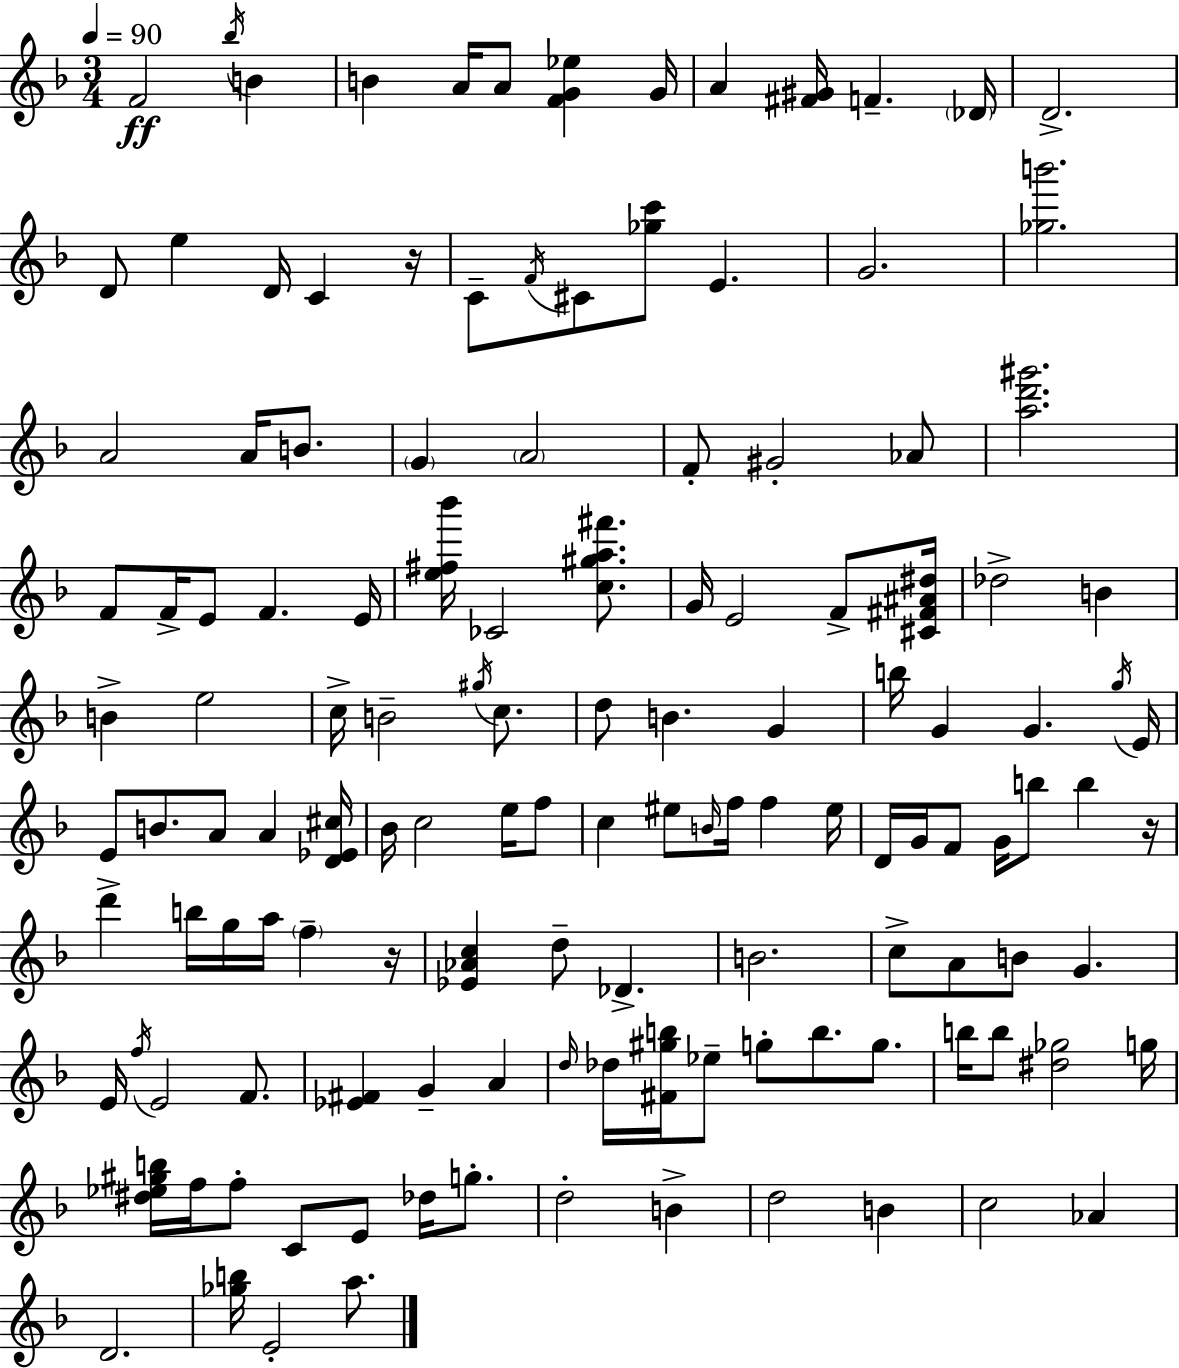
F4/h {Bb5/s} B4/q B4/q A4/s A4/e [F4,G4,Eb5]/q G4/s A4/q [F#4,G#4]/s F4/q. Db4/s D4/h. D4/e E5/q D4/s C4/q R/s C4/e {F4/s} C#4/e [Gb5,C6]/e E4/q. G4/h. [Gb5,B6]/h. A4/h A4/s B4/e. G4/q A4/h F4/e G#4/h Ab4/e [A5,D6,G#6]/h. F4/e F4/s E4/e F4/q. E4/s [E5,F#5,Bb6]/s Cb4/h [C5,G#5,A5,F#6]/e. G4/s E4/h F4/e [C#4,F#4,A#4,D#5]/s Db5/h B4/q B4/q E5/h C5/s B4/h {G#5/s} C5/e. D5/e B4/q. G4/q B5/s G4/q G4/q. {G5/s} E4/s E4/e B4/e. A4/e A4/q [D4,Eb4,C#5]/s Bb4/s C5/h E5/s F5/e C5/q E#5/e {B4/s} F5/s F5/q E#5/s D4/s G4/s F4/e G4/s B5/e B5/q R/s D6/q B5/s G5/s A5/s F5/q R/s [Eb4,Ab4,C5]/q D5/e Db4/q. B4/h. C5/e A4/e B4/e G4/q. E4/s {F5/s} E4/h F4/e. [Eb4,F#4]/q G4/q A4/q {D5/s} Db5/s [F#4,G#5,B5]/s Eb5/e G5/e B5/e. G5/e. B5/s B5/e [D#5,Gb5]/h G5/s [D#5,Eb5,G#5,B5]/s F5/s F5/e C4/e E4/e Db5/s G5/e. D5/h B4/q D5/h B4/q C5/h Ab4/q D4/h. [Gb5,B5]/s E4/h A5/e.